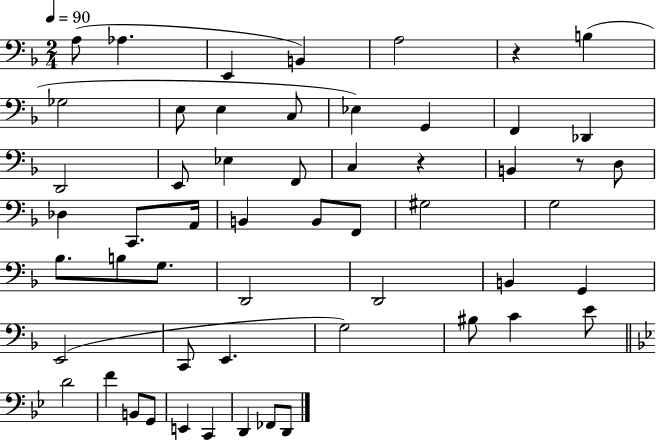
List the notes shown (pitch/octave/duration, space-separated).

A3/e Ab3/q. E2/q B2/q A3/h R/q B3/q Gb3/h E3/e E3/q C3/e Eb3/q G2/q F2/q Db2/q D2/h E2/e Eb3/q F2/e C3/q R/q B2/q R/e D3/e Db3/q C2/e. A2/s B2/q B2/e F2/e G#3/h G3/h Bb3/e. B3/e G3/e. D2/h D2/h B2/q G2/q E2/h C2/e E2/q. G3/h B#3/e C4/q E4/e D4/h F4/q B2/e G2/e E2/q C2/q D2/q Fb2/e D2/e